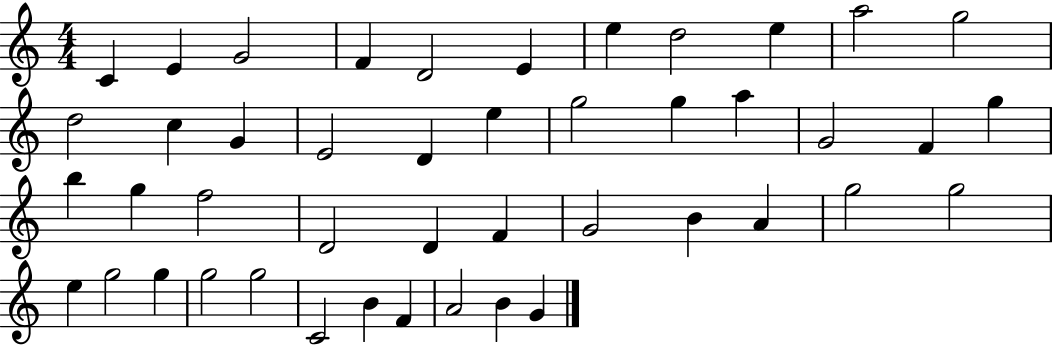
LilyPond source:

{
  \clef treble
  \numericTimeSignature
  \time 4/4
  \key c \major
  c'4 e'4 g'2 | f'4 d'2 e'4 | e''4 d''2 e''4 | a''2 g''2 | \break d''2 c''4 g'4 | e'2 d'4 e''4 | g''2 g''4 a''4 | g'2 f'4 g''4 | \break b''4 g''4 f''2 | d'2 d'4 f'4 | g'2 b'4 a'4 | g''2 g''2 | \break e''4 g''2 g''4 | g''2 g''2 | c'2 b'4 f'4 | a'2 b'4 g'4 | \break \bar "|."
}